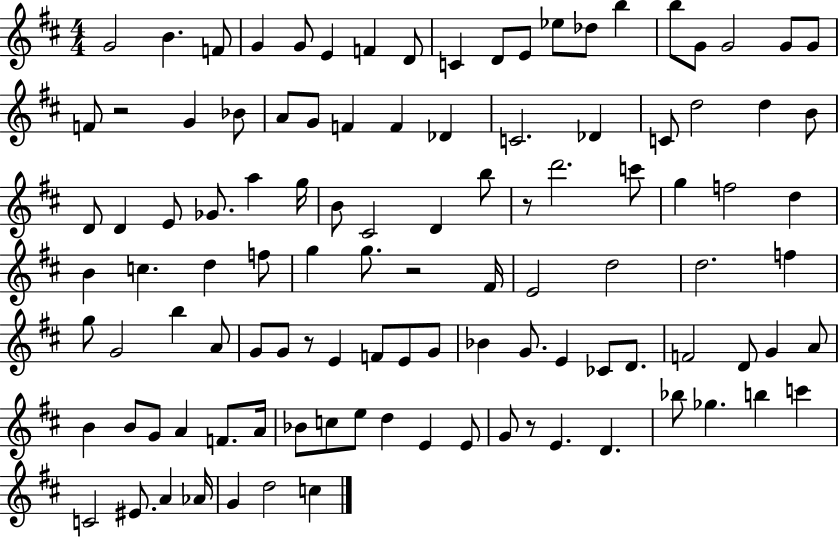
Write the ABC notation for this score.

X:1
T:
M:4/4
L:1/8
K:D
G4 B3 =F | G2 G E2 =F2 D | =C2 D E _e _d b2 | b G G4 G G |
=F z4 G2 _B | A G =F2 =F2 _D2 | =C6 _D2 | =C d4 d2 B |
D D2 E _G3/2 a2 =g/2 | B C4 D2 b | z d'6 =c' | g2 =f4 d2 |
B2 =c3 d2 =f | g2 g3/2 z4 F/2 | E4 d4 | d6 =f2 |
g G4 b2 A | G G z E2 =F E G | _B2 G3/2 E2 _C D3/2 | =F4 D G2 A |
B2 B G A2 =F3/2 A/2 | _B =c e d2 E2 E | G z E3 D3 | _b _g3 =b2 =c'2 |
=C4 ^E3/2 A2 _A/2 | G2 d4 =c2 |]